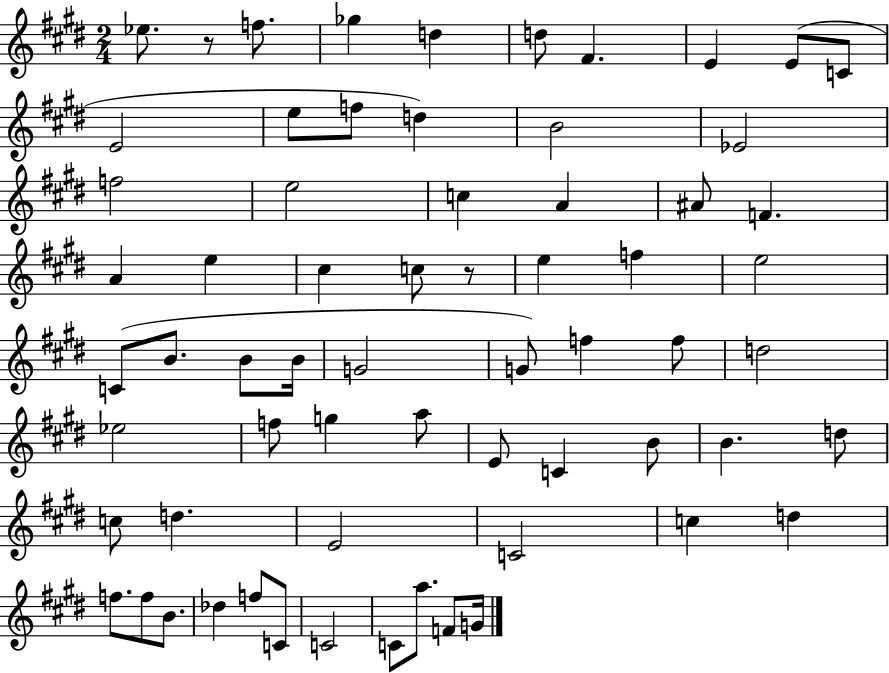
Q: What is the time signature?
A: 2/4